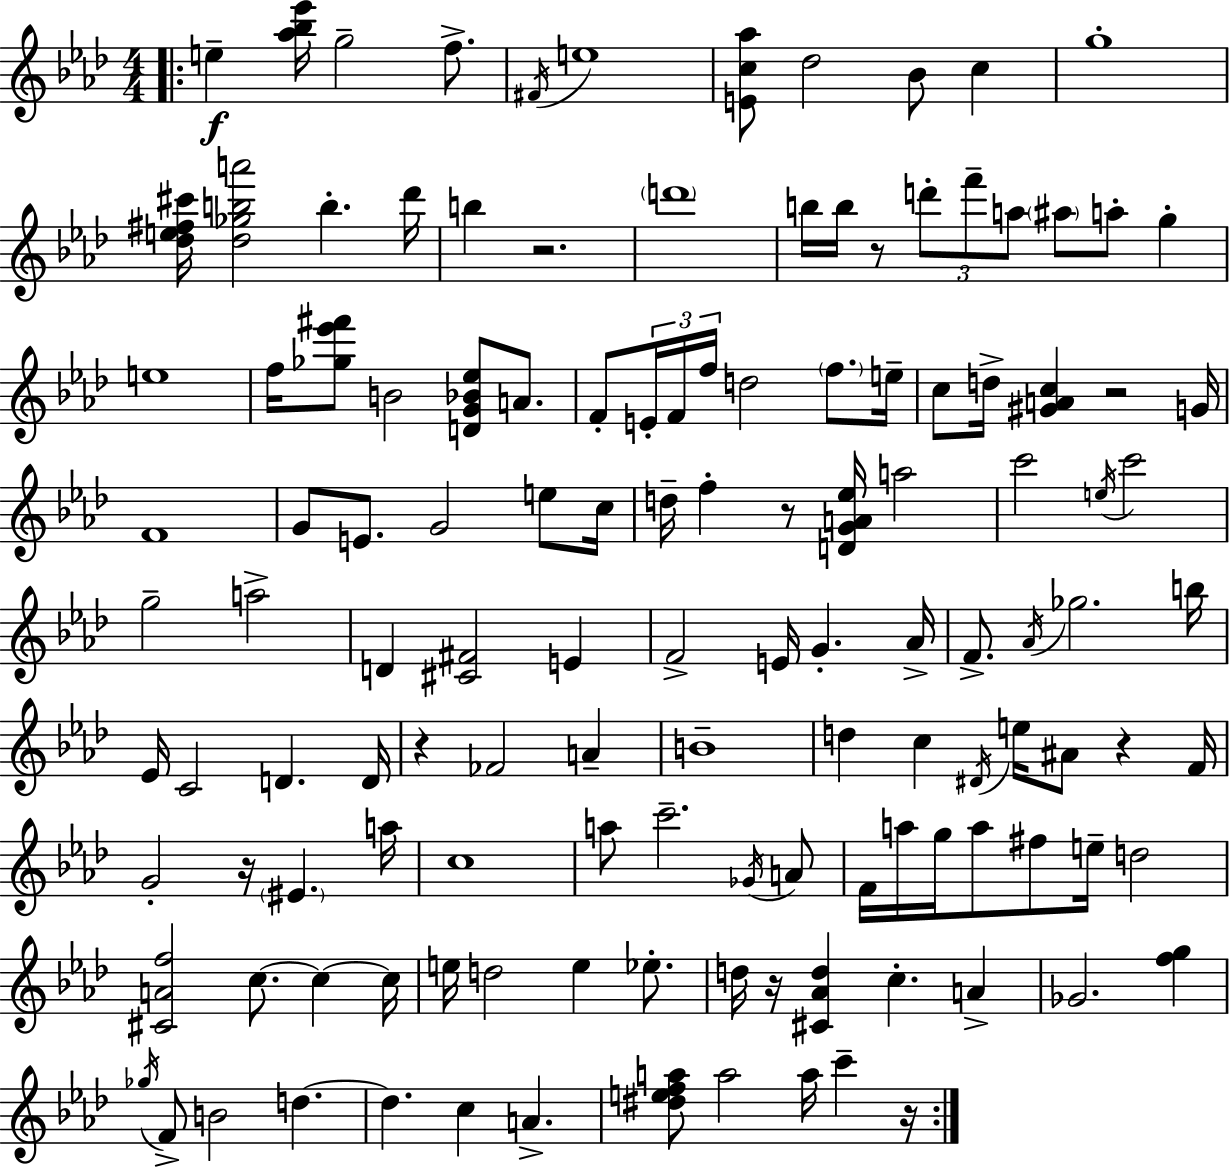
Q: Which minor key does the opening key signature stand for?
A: F minor